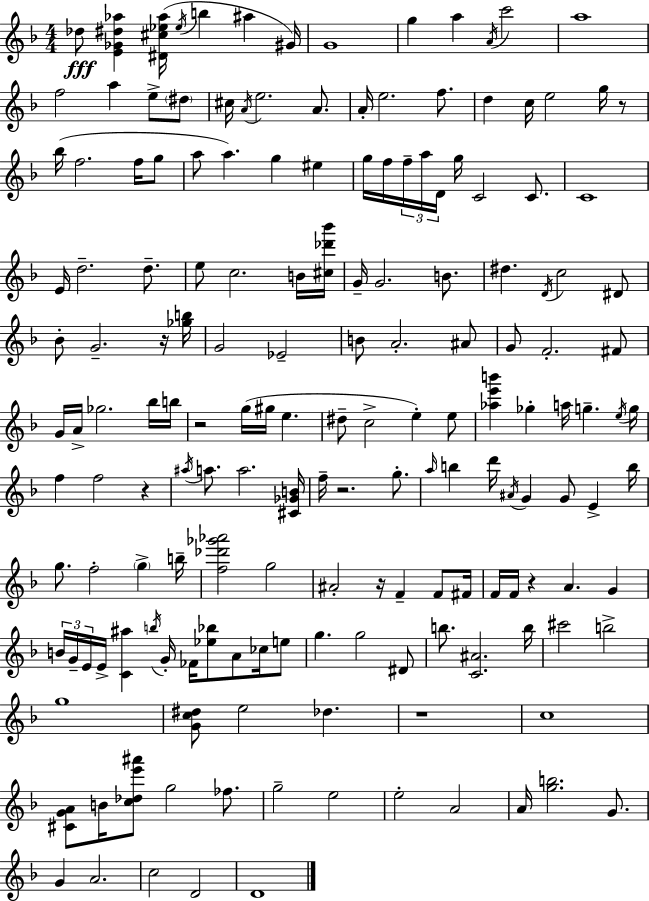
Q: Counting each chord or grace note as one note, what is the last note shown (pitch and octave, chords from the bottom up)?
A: D4